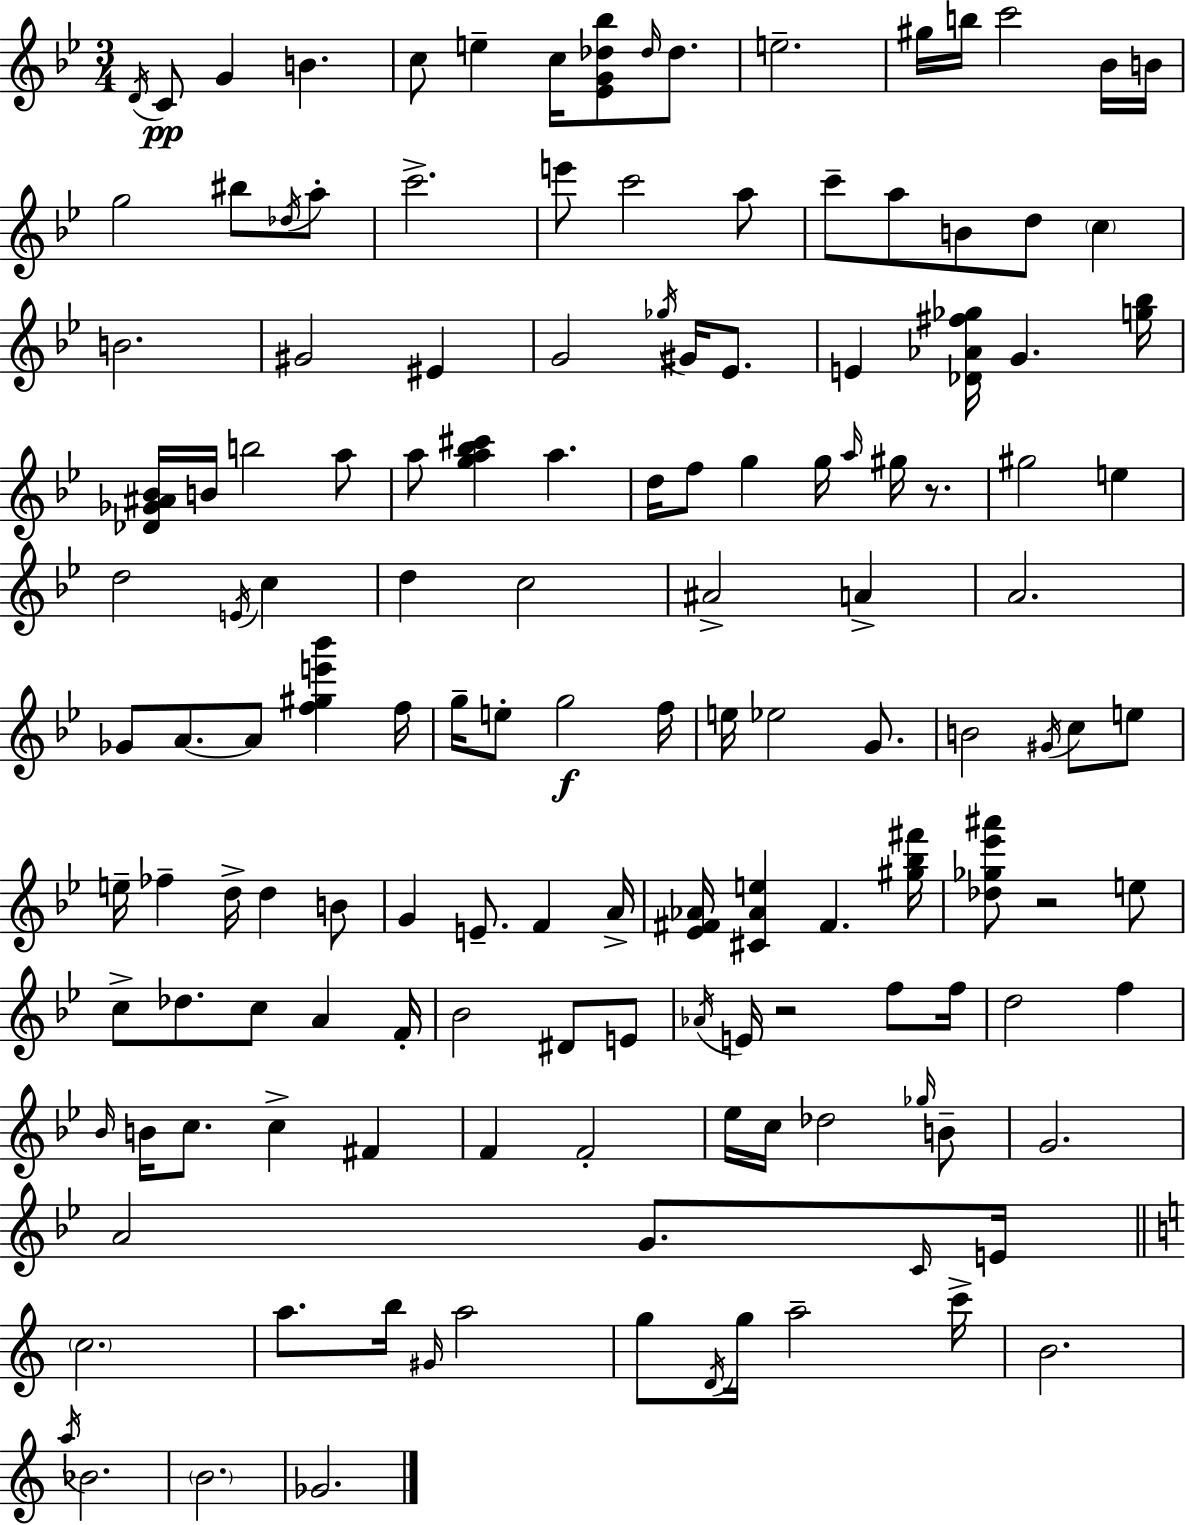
{D4/s} C4/e G4/q B4/q. C5/e E5/q C5/s [Eb4,G4,Db5,Bb5]/e {Db5/s} Db5/e. E5/h. G#5/s B5/s C6/h Bb4/s B4/s G5/h B#5/e {Db5/s} A5/e C6/h. E6/e C6/h A5/e C6/e A5/e B4/e D5/e C5/q B4/h. G#4/h E#4/q G4/h {Gb5/s} G#4/s Eb4/e. E4/q [Db4,Ab4,F#5,Gb5]/s G4/q. [G5,Bb5]/s [Db4,Gb4,A#4,Bb4]/s B4/s B5/h A5/e A5/e [G5,A5,Bb5,C#6]/q A5/q. D5/s F5/e G5/q G5/s {A5/s} G#5/s R/e. G#5/h E5/q D5/h {E4/s} C5/q D5/q C5/h A#4/h A4/q A4/h. Gb4/e A4/e. A4/e [F5,G#5,E6,Bb6]/q F5/s G5/s E5/e G5/h F5/s E5/s Eb5/h G4/e. B4/h {G#4/s} C5/e E5/e E5/s Fb5/q D5/s D5/q B4/e G4/q E4/e. F4/q A4/s [Eb4,F#4,Ab4]/s [C#4,Ab4,E5]/q F#4/q. [G#5,Bb5,F#6]/s [Db5,Gb5,Eb6,A#6]/e R/h E5/e C5/e Db5/e. C5/e A4/q F4/s Bb4/h D#4/e E4/e {Ab4/s} E4/s R/h F5/e F5/s D5/h F5/q {Bb4/s} B4/s C5/e. C5/q F#4/q F4/q F4/h Eb5/s C5/s Db5/h {Gb5/s} B4/e G4/h. A4/h G4/e. {C4/s} E4/s C5/h. A5/e. B5/s {G#4/s} A5/h G5/e {D4/s} G5/s A5/h C6/s B4/h. {A5/s} Bb4/h. B4/h. Gb4/h.